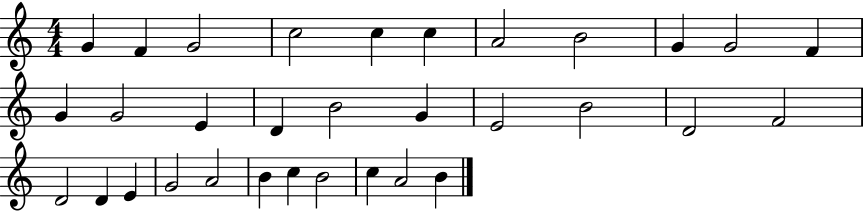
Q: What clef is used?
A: treble